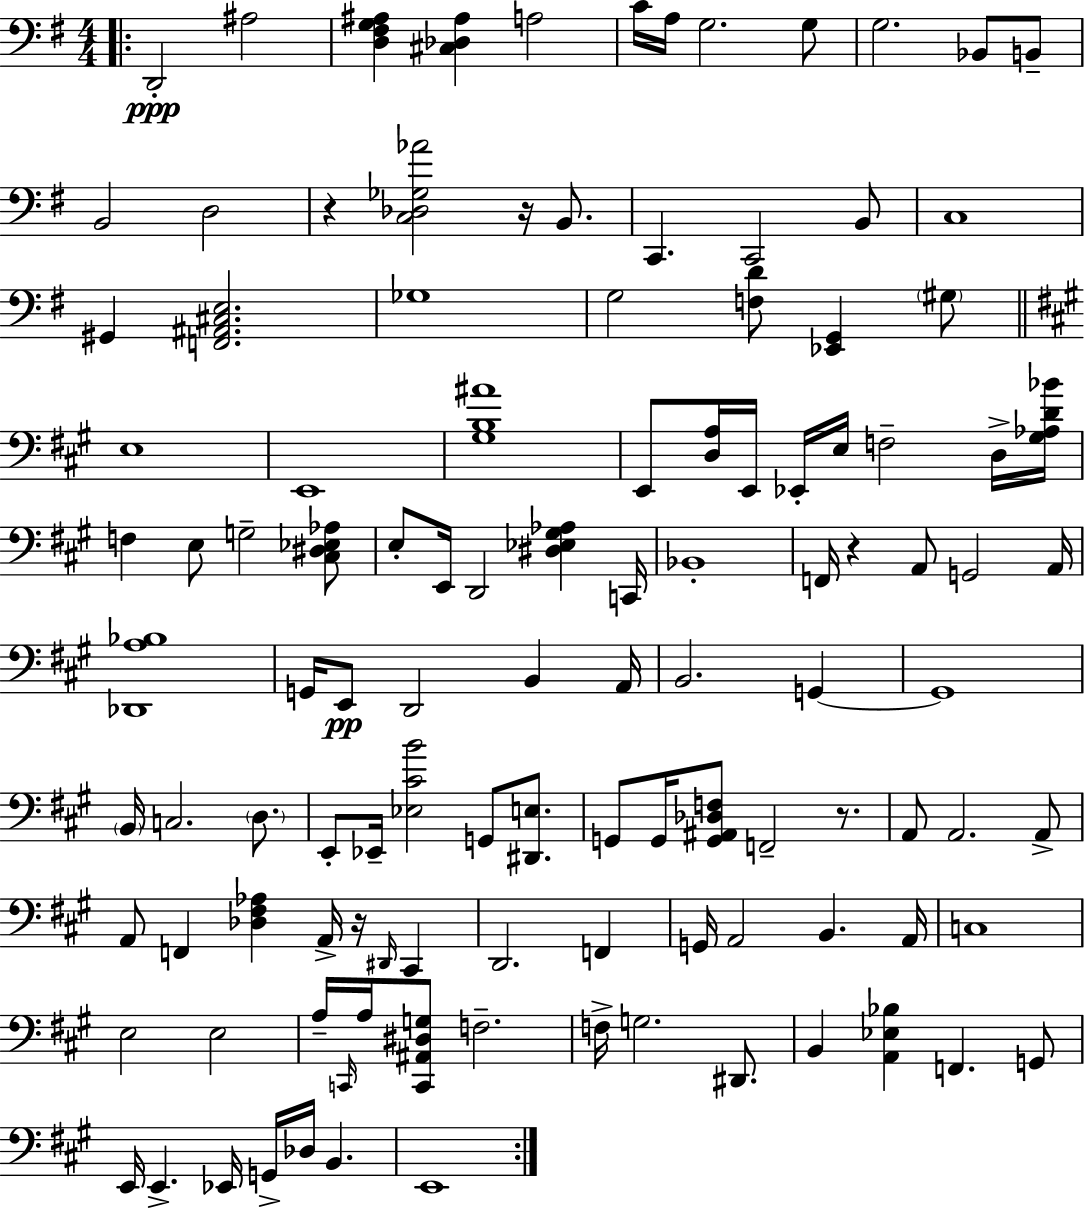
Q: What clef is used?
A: bass